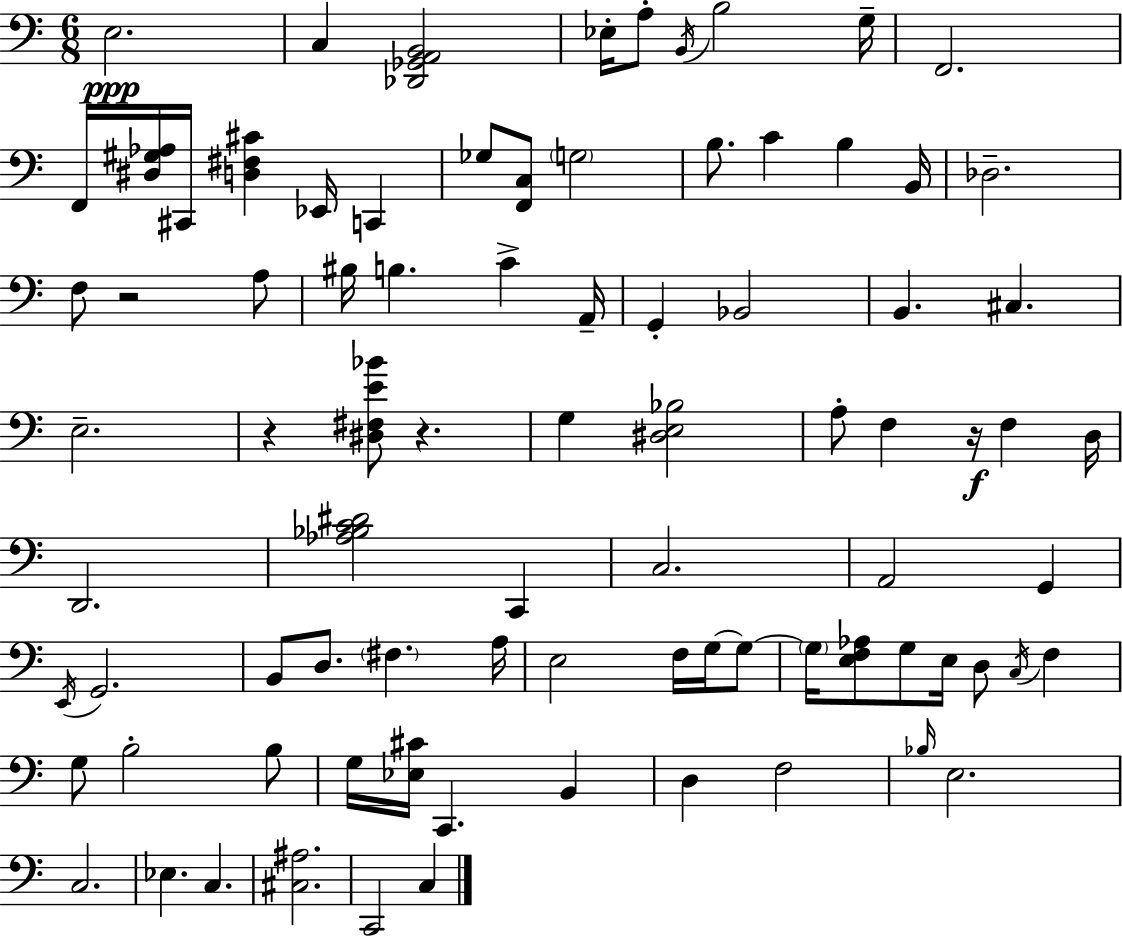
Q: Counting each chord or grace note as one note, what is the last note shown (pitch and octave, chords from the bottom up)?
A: C3